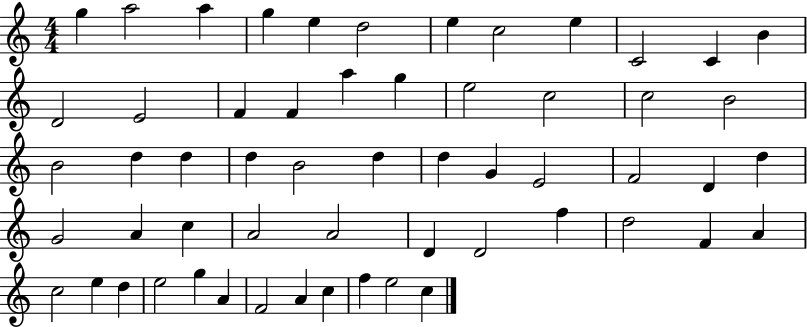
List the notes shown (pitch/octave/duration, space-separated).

G5/q A5/h A5/q G5/q E5/q D5/h E5/q C5/h E5/q C4/h C4/q B4/q D4/h E4/h F4/q F4/q A5/q G5/q E5/h C5/h C5/h B4/h B4/h D5/q D5/q D5/q B4/h D5/q D5/q G4/q E4/h F4/h D4/q D5/q G4/h A4/q C5/q A4/h A4/h D4/q D4/h F5/q D5/h F4/q A4/q C5/h E5/q D5/q E5/h G5/q A4/q F4/h A4/q C5/q F5/q E5/h C5/q